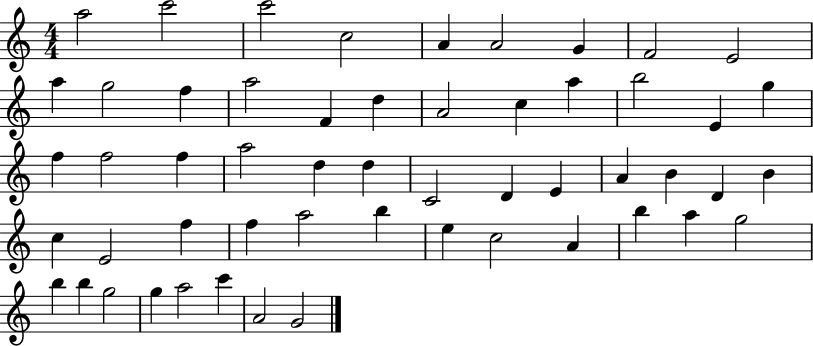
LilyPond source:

{
  \clef treble
  \numericTimeSignature
  \time 4/4
  \key c \major
  a''2 c'''2 | c'''2 c''2 | a'4 a'2 g'4 | f'2 e'2 | \break a''4 g''2 f''4 | a''2 f'4 d''4 | a'2 c''4 a''4 | b''2 e'4 g''4 | \break f''4 f''2 f''4 | a''2 d''4 d''4 | c'2 d'4 e'4 | a'4 b'4 d'4 b'4 | \break c''4 e'2 f''4 | f''4 a''2 b''4 | e''4 c''2 a'4 | b''4 a''4 g''2 | \break b''4 b''4 g''2 | g''4 a''2 c'''4 | a'2 g'2 | \bar "|."
}